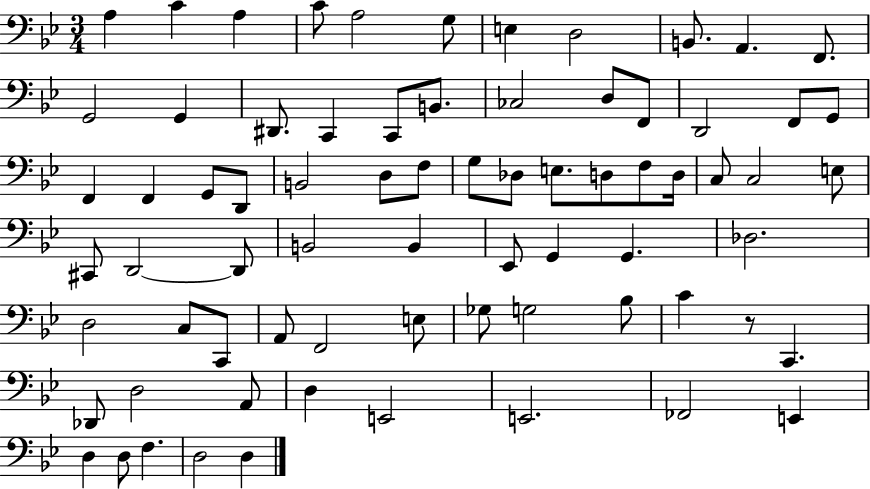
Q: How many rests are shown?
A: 1